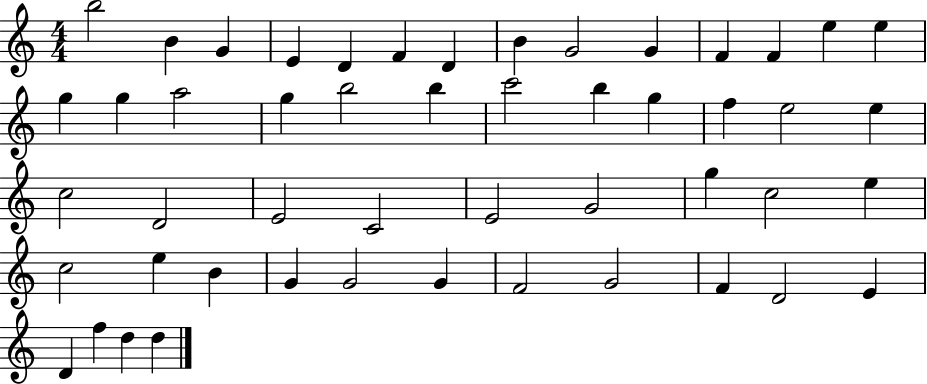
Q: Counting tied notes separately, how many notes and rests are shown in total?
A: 50